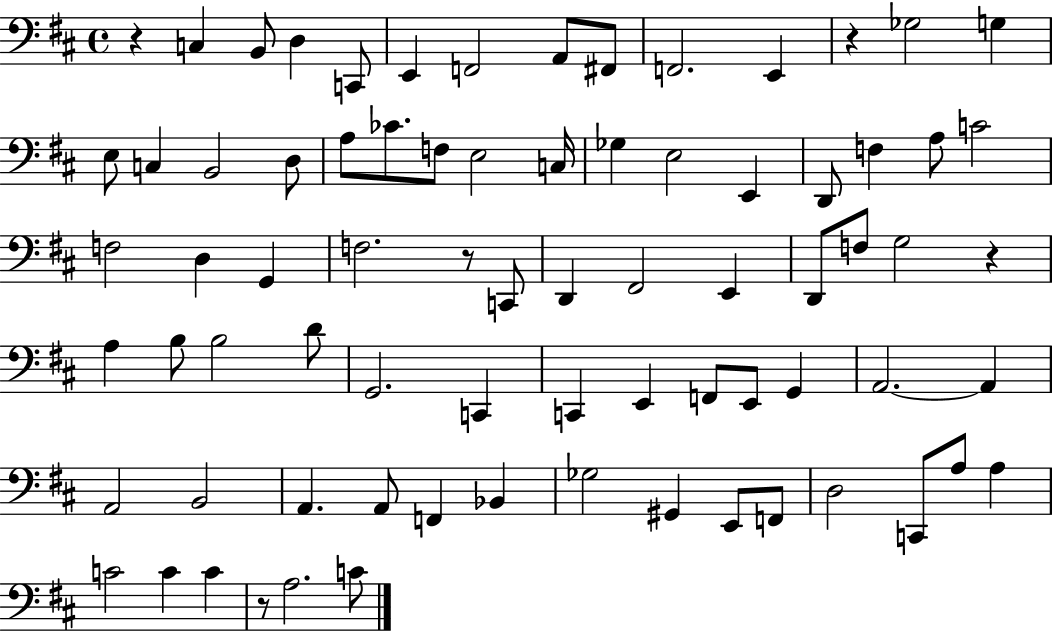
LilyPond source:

{
  \clef bass
  \time 4/4
  \defaultTimeSignature
  \key d \major
  r4 c4 b,8 d4 c,8 | e,4 f,2 a,8 fis,8 | f,2. e,4 | r4 ges2 g4 | \break e8 c4 b,2 d8 | a8 ces'8. f8 e2 c16 | ges4 e2 e,4 | d,8 f4 a8 c'2 | \break f2 d4 g,4 | f2. r8 c,8 | d,4 fis,2 e,4 | d,8 f8 g2 r4 | \break a4 b8 b2 d'8 | g,2. c,4 | c,4 e,4 f,8 e,8 g,4 | a,2.~ a,4 | \break a,2 b,2 | a,4. a,8 f,4 bes,4 | ges2 gis,4 e,8 f,8 | d2 c,8 a8 a4 | \break c'2 c'4 c'4 | r8 a2. c'8 | \bar "|."
}